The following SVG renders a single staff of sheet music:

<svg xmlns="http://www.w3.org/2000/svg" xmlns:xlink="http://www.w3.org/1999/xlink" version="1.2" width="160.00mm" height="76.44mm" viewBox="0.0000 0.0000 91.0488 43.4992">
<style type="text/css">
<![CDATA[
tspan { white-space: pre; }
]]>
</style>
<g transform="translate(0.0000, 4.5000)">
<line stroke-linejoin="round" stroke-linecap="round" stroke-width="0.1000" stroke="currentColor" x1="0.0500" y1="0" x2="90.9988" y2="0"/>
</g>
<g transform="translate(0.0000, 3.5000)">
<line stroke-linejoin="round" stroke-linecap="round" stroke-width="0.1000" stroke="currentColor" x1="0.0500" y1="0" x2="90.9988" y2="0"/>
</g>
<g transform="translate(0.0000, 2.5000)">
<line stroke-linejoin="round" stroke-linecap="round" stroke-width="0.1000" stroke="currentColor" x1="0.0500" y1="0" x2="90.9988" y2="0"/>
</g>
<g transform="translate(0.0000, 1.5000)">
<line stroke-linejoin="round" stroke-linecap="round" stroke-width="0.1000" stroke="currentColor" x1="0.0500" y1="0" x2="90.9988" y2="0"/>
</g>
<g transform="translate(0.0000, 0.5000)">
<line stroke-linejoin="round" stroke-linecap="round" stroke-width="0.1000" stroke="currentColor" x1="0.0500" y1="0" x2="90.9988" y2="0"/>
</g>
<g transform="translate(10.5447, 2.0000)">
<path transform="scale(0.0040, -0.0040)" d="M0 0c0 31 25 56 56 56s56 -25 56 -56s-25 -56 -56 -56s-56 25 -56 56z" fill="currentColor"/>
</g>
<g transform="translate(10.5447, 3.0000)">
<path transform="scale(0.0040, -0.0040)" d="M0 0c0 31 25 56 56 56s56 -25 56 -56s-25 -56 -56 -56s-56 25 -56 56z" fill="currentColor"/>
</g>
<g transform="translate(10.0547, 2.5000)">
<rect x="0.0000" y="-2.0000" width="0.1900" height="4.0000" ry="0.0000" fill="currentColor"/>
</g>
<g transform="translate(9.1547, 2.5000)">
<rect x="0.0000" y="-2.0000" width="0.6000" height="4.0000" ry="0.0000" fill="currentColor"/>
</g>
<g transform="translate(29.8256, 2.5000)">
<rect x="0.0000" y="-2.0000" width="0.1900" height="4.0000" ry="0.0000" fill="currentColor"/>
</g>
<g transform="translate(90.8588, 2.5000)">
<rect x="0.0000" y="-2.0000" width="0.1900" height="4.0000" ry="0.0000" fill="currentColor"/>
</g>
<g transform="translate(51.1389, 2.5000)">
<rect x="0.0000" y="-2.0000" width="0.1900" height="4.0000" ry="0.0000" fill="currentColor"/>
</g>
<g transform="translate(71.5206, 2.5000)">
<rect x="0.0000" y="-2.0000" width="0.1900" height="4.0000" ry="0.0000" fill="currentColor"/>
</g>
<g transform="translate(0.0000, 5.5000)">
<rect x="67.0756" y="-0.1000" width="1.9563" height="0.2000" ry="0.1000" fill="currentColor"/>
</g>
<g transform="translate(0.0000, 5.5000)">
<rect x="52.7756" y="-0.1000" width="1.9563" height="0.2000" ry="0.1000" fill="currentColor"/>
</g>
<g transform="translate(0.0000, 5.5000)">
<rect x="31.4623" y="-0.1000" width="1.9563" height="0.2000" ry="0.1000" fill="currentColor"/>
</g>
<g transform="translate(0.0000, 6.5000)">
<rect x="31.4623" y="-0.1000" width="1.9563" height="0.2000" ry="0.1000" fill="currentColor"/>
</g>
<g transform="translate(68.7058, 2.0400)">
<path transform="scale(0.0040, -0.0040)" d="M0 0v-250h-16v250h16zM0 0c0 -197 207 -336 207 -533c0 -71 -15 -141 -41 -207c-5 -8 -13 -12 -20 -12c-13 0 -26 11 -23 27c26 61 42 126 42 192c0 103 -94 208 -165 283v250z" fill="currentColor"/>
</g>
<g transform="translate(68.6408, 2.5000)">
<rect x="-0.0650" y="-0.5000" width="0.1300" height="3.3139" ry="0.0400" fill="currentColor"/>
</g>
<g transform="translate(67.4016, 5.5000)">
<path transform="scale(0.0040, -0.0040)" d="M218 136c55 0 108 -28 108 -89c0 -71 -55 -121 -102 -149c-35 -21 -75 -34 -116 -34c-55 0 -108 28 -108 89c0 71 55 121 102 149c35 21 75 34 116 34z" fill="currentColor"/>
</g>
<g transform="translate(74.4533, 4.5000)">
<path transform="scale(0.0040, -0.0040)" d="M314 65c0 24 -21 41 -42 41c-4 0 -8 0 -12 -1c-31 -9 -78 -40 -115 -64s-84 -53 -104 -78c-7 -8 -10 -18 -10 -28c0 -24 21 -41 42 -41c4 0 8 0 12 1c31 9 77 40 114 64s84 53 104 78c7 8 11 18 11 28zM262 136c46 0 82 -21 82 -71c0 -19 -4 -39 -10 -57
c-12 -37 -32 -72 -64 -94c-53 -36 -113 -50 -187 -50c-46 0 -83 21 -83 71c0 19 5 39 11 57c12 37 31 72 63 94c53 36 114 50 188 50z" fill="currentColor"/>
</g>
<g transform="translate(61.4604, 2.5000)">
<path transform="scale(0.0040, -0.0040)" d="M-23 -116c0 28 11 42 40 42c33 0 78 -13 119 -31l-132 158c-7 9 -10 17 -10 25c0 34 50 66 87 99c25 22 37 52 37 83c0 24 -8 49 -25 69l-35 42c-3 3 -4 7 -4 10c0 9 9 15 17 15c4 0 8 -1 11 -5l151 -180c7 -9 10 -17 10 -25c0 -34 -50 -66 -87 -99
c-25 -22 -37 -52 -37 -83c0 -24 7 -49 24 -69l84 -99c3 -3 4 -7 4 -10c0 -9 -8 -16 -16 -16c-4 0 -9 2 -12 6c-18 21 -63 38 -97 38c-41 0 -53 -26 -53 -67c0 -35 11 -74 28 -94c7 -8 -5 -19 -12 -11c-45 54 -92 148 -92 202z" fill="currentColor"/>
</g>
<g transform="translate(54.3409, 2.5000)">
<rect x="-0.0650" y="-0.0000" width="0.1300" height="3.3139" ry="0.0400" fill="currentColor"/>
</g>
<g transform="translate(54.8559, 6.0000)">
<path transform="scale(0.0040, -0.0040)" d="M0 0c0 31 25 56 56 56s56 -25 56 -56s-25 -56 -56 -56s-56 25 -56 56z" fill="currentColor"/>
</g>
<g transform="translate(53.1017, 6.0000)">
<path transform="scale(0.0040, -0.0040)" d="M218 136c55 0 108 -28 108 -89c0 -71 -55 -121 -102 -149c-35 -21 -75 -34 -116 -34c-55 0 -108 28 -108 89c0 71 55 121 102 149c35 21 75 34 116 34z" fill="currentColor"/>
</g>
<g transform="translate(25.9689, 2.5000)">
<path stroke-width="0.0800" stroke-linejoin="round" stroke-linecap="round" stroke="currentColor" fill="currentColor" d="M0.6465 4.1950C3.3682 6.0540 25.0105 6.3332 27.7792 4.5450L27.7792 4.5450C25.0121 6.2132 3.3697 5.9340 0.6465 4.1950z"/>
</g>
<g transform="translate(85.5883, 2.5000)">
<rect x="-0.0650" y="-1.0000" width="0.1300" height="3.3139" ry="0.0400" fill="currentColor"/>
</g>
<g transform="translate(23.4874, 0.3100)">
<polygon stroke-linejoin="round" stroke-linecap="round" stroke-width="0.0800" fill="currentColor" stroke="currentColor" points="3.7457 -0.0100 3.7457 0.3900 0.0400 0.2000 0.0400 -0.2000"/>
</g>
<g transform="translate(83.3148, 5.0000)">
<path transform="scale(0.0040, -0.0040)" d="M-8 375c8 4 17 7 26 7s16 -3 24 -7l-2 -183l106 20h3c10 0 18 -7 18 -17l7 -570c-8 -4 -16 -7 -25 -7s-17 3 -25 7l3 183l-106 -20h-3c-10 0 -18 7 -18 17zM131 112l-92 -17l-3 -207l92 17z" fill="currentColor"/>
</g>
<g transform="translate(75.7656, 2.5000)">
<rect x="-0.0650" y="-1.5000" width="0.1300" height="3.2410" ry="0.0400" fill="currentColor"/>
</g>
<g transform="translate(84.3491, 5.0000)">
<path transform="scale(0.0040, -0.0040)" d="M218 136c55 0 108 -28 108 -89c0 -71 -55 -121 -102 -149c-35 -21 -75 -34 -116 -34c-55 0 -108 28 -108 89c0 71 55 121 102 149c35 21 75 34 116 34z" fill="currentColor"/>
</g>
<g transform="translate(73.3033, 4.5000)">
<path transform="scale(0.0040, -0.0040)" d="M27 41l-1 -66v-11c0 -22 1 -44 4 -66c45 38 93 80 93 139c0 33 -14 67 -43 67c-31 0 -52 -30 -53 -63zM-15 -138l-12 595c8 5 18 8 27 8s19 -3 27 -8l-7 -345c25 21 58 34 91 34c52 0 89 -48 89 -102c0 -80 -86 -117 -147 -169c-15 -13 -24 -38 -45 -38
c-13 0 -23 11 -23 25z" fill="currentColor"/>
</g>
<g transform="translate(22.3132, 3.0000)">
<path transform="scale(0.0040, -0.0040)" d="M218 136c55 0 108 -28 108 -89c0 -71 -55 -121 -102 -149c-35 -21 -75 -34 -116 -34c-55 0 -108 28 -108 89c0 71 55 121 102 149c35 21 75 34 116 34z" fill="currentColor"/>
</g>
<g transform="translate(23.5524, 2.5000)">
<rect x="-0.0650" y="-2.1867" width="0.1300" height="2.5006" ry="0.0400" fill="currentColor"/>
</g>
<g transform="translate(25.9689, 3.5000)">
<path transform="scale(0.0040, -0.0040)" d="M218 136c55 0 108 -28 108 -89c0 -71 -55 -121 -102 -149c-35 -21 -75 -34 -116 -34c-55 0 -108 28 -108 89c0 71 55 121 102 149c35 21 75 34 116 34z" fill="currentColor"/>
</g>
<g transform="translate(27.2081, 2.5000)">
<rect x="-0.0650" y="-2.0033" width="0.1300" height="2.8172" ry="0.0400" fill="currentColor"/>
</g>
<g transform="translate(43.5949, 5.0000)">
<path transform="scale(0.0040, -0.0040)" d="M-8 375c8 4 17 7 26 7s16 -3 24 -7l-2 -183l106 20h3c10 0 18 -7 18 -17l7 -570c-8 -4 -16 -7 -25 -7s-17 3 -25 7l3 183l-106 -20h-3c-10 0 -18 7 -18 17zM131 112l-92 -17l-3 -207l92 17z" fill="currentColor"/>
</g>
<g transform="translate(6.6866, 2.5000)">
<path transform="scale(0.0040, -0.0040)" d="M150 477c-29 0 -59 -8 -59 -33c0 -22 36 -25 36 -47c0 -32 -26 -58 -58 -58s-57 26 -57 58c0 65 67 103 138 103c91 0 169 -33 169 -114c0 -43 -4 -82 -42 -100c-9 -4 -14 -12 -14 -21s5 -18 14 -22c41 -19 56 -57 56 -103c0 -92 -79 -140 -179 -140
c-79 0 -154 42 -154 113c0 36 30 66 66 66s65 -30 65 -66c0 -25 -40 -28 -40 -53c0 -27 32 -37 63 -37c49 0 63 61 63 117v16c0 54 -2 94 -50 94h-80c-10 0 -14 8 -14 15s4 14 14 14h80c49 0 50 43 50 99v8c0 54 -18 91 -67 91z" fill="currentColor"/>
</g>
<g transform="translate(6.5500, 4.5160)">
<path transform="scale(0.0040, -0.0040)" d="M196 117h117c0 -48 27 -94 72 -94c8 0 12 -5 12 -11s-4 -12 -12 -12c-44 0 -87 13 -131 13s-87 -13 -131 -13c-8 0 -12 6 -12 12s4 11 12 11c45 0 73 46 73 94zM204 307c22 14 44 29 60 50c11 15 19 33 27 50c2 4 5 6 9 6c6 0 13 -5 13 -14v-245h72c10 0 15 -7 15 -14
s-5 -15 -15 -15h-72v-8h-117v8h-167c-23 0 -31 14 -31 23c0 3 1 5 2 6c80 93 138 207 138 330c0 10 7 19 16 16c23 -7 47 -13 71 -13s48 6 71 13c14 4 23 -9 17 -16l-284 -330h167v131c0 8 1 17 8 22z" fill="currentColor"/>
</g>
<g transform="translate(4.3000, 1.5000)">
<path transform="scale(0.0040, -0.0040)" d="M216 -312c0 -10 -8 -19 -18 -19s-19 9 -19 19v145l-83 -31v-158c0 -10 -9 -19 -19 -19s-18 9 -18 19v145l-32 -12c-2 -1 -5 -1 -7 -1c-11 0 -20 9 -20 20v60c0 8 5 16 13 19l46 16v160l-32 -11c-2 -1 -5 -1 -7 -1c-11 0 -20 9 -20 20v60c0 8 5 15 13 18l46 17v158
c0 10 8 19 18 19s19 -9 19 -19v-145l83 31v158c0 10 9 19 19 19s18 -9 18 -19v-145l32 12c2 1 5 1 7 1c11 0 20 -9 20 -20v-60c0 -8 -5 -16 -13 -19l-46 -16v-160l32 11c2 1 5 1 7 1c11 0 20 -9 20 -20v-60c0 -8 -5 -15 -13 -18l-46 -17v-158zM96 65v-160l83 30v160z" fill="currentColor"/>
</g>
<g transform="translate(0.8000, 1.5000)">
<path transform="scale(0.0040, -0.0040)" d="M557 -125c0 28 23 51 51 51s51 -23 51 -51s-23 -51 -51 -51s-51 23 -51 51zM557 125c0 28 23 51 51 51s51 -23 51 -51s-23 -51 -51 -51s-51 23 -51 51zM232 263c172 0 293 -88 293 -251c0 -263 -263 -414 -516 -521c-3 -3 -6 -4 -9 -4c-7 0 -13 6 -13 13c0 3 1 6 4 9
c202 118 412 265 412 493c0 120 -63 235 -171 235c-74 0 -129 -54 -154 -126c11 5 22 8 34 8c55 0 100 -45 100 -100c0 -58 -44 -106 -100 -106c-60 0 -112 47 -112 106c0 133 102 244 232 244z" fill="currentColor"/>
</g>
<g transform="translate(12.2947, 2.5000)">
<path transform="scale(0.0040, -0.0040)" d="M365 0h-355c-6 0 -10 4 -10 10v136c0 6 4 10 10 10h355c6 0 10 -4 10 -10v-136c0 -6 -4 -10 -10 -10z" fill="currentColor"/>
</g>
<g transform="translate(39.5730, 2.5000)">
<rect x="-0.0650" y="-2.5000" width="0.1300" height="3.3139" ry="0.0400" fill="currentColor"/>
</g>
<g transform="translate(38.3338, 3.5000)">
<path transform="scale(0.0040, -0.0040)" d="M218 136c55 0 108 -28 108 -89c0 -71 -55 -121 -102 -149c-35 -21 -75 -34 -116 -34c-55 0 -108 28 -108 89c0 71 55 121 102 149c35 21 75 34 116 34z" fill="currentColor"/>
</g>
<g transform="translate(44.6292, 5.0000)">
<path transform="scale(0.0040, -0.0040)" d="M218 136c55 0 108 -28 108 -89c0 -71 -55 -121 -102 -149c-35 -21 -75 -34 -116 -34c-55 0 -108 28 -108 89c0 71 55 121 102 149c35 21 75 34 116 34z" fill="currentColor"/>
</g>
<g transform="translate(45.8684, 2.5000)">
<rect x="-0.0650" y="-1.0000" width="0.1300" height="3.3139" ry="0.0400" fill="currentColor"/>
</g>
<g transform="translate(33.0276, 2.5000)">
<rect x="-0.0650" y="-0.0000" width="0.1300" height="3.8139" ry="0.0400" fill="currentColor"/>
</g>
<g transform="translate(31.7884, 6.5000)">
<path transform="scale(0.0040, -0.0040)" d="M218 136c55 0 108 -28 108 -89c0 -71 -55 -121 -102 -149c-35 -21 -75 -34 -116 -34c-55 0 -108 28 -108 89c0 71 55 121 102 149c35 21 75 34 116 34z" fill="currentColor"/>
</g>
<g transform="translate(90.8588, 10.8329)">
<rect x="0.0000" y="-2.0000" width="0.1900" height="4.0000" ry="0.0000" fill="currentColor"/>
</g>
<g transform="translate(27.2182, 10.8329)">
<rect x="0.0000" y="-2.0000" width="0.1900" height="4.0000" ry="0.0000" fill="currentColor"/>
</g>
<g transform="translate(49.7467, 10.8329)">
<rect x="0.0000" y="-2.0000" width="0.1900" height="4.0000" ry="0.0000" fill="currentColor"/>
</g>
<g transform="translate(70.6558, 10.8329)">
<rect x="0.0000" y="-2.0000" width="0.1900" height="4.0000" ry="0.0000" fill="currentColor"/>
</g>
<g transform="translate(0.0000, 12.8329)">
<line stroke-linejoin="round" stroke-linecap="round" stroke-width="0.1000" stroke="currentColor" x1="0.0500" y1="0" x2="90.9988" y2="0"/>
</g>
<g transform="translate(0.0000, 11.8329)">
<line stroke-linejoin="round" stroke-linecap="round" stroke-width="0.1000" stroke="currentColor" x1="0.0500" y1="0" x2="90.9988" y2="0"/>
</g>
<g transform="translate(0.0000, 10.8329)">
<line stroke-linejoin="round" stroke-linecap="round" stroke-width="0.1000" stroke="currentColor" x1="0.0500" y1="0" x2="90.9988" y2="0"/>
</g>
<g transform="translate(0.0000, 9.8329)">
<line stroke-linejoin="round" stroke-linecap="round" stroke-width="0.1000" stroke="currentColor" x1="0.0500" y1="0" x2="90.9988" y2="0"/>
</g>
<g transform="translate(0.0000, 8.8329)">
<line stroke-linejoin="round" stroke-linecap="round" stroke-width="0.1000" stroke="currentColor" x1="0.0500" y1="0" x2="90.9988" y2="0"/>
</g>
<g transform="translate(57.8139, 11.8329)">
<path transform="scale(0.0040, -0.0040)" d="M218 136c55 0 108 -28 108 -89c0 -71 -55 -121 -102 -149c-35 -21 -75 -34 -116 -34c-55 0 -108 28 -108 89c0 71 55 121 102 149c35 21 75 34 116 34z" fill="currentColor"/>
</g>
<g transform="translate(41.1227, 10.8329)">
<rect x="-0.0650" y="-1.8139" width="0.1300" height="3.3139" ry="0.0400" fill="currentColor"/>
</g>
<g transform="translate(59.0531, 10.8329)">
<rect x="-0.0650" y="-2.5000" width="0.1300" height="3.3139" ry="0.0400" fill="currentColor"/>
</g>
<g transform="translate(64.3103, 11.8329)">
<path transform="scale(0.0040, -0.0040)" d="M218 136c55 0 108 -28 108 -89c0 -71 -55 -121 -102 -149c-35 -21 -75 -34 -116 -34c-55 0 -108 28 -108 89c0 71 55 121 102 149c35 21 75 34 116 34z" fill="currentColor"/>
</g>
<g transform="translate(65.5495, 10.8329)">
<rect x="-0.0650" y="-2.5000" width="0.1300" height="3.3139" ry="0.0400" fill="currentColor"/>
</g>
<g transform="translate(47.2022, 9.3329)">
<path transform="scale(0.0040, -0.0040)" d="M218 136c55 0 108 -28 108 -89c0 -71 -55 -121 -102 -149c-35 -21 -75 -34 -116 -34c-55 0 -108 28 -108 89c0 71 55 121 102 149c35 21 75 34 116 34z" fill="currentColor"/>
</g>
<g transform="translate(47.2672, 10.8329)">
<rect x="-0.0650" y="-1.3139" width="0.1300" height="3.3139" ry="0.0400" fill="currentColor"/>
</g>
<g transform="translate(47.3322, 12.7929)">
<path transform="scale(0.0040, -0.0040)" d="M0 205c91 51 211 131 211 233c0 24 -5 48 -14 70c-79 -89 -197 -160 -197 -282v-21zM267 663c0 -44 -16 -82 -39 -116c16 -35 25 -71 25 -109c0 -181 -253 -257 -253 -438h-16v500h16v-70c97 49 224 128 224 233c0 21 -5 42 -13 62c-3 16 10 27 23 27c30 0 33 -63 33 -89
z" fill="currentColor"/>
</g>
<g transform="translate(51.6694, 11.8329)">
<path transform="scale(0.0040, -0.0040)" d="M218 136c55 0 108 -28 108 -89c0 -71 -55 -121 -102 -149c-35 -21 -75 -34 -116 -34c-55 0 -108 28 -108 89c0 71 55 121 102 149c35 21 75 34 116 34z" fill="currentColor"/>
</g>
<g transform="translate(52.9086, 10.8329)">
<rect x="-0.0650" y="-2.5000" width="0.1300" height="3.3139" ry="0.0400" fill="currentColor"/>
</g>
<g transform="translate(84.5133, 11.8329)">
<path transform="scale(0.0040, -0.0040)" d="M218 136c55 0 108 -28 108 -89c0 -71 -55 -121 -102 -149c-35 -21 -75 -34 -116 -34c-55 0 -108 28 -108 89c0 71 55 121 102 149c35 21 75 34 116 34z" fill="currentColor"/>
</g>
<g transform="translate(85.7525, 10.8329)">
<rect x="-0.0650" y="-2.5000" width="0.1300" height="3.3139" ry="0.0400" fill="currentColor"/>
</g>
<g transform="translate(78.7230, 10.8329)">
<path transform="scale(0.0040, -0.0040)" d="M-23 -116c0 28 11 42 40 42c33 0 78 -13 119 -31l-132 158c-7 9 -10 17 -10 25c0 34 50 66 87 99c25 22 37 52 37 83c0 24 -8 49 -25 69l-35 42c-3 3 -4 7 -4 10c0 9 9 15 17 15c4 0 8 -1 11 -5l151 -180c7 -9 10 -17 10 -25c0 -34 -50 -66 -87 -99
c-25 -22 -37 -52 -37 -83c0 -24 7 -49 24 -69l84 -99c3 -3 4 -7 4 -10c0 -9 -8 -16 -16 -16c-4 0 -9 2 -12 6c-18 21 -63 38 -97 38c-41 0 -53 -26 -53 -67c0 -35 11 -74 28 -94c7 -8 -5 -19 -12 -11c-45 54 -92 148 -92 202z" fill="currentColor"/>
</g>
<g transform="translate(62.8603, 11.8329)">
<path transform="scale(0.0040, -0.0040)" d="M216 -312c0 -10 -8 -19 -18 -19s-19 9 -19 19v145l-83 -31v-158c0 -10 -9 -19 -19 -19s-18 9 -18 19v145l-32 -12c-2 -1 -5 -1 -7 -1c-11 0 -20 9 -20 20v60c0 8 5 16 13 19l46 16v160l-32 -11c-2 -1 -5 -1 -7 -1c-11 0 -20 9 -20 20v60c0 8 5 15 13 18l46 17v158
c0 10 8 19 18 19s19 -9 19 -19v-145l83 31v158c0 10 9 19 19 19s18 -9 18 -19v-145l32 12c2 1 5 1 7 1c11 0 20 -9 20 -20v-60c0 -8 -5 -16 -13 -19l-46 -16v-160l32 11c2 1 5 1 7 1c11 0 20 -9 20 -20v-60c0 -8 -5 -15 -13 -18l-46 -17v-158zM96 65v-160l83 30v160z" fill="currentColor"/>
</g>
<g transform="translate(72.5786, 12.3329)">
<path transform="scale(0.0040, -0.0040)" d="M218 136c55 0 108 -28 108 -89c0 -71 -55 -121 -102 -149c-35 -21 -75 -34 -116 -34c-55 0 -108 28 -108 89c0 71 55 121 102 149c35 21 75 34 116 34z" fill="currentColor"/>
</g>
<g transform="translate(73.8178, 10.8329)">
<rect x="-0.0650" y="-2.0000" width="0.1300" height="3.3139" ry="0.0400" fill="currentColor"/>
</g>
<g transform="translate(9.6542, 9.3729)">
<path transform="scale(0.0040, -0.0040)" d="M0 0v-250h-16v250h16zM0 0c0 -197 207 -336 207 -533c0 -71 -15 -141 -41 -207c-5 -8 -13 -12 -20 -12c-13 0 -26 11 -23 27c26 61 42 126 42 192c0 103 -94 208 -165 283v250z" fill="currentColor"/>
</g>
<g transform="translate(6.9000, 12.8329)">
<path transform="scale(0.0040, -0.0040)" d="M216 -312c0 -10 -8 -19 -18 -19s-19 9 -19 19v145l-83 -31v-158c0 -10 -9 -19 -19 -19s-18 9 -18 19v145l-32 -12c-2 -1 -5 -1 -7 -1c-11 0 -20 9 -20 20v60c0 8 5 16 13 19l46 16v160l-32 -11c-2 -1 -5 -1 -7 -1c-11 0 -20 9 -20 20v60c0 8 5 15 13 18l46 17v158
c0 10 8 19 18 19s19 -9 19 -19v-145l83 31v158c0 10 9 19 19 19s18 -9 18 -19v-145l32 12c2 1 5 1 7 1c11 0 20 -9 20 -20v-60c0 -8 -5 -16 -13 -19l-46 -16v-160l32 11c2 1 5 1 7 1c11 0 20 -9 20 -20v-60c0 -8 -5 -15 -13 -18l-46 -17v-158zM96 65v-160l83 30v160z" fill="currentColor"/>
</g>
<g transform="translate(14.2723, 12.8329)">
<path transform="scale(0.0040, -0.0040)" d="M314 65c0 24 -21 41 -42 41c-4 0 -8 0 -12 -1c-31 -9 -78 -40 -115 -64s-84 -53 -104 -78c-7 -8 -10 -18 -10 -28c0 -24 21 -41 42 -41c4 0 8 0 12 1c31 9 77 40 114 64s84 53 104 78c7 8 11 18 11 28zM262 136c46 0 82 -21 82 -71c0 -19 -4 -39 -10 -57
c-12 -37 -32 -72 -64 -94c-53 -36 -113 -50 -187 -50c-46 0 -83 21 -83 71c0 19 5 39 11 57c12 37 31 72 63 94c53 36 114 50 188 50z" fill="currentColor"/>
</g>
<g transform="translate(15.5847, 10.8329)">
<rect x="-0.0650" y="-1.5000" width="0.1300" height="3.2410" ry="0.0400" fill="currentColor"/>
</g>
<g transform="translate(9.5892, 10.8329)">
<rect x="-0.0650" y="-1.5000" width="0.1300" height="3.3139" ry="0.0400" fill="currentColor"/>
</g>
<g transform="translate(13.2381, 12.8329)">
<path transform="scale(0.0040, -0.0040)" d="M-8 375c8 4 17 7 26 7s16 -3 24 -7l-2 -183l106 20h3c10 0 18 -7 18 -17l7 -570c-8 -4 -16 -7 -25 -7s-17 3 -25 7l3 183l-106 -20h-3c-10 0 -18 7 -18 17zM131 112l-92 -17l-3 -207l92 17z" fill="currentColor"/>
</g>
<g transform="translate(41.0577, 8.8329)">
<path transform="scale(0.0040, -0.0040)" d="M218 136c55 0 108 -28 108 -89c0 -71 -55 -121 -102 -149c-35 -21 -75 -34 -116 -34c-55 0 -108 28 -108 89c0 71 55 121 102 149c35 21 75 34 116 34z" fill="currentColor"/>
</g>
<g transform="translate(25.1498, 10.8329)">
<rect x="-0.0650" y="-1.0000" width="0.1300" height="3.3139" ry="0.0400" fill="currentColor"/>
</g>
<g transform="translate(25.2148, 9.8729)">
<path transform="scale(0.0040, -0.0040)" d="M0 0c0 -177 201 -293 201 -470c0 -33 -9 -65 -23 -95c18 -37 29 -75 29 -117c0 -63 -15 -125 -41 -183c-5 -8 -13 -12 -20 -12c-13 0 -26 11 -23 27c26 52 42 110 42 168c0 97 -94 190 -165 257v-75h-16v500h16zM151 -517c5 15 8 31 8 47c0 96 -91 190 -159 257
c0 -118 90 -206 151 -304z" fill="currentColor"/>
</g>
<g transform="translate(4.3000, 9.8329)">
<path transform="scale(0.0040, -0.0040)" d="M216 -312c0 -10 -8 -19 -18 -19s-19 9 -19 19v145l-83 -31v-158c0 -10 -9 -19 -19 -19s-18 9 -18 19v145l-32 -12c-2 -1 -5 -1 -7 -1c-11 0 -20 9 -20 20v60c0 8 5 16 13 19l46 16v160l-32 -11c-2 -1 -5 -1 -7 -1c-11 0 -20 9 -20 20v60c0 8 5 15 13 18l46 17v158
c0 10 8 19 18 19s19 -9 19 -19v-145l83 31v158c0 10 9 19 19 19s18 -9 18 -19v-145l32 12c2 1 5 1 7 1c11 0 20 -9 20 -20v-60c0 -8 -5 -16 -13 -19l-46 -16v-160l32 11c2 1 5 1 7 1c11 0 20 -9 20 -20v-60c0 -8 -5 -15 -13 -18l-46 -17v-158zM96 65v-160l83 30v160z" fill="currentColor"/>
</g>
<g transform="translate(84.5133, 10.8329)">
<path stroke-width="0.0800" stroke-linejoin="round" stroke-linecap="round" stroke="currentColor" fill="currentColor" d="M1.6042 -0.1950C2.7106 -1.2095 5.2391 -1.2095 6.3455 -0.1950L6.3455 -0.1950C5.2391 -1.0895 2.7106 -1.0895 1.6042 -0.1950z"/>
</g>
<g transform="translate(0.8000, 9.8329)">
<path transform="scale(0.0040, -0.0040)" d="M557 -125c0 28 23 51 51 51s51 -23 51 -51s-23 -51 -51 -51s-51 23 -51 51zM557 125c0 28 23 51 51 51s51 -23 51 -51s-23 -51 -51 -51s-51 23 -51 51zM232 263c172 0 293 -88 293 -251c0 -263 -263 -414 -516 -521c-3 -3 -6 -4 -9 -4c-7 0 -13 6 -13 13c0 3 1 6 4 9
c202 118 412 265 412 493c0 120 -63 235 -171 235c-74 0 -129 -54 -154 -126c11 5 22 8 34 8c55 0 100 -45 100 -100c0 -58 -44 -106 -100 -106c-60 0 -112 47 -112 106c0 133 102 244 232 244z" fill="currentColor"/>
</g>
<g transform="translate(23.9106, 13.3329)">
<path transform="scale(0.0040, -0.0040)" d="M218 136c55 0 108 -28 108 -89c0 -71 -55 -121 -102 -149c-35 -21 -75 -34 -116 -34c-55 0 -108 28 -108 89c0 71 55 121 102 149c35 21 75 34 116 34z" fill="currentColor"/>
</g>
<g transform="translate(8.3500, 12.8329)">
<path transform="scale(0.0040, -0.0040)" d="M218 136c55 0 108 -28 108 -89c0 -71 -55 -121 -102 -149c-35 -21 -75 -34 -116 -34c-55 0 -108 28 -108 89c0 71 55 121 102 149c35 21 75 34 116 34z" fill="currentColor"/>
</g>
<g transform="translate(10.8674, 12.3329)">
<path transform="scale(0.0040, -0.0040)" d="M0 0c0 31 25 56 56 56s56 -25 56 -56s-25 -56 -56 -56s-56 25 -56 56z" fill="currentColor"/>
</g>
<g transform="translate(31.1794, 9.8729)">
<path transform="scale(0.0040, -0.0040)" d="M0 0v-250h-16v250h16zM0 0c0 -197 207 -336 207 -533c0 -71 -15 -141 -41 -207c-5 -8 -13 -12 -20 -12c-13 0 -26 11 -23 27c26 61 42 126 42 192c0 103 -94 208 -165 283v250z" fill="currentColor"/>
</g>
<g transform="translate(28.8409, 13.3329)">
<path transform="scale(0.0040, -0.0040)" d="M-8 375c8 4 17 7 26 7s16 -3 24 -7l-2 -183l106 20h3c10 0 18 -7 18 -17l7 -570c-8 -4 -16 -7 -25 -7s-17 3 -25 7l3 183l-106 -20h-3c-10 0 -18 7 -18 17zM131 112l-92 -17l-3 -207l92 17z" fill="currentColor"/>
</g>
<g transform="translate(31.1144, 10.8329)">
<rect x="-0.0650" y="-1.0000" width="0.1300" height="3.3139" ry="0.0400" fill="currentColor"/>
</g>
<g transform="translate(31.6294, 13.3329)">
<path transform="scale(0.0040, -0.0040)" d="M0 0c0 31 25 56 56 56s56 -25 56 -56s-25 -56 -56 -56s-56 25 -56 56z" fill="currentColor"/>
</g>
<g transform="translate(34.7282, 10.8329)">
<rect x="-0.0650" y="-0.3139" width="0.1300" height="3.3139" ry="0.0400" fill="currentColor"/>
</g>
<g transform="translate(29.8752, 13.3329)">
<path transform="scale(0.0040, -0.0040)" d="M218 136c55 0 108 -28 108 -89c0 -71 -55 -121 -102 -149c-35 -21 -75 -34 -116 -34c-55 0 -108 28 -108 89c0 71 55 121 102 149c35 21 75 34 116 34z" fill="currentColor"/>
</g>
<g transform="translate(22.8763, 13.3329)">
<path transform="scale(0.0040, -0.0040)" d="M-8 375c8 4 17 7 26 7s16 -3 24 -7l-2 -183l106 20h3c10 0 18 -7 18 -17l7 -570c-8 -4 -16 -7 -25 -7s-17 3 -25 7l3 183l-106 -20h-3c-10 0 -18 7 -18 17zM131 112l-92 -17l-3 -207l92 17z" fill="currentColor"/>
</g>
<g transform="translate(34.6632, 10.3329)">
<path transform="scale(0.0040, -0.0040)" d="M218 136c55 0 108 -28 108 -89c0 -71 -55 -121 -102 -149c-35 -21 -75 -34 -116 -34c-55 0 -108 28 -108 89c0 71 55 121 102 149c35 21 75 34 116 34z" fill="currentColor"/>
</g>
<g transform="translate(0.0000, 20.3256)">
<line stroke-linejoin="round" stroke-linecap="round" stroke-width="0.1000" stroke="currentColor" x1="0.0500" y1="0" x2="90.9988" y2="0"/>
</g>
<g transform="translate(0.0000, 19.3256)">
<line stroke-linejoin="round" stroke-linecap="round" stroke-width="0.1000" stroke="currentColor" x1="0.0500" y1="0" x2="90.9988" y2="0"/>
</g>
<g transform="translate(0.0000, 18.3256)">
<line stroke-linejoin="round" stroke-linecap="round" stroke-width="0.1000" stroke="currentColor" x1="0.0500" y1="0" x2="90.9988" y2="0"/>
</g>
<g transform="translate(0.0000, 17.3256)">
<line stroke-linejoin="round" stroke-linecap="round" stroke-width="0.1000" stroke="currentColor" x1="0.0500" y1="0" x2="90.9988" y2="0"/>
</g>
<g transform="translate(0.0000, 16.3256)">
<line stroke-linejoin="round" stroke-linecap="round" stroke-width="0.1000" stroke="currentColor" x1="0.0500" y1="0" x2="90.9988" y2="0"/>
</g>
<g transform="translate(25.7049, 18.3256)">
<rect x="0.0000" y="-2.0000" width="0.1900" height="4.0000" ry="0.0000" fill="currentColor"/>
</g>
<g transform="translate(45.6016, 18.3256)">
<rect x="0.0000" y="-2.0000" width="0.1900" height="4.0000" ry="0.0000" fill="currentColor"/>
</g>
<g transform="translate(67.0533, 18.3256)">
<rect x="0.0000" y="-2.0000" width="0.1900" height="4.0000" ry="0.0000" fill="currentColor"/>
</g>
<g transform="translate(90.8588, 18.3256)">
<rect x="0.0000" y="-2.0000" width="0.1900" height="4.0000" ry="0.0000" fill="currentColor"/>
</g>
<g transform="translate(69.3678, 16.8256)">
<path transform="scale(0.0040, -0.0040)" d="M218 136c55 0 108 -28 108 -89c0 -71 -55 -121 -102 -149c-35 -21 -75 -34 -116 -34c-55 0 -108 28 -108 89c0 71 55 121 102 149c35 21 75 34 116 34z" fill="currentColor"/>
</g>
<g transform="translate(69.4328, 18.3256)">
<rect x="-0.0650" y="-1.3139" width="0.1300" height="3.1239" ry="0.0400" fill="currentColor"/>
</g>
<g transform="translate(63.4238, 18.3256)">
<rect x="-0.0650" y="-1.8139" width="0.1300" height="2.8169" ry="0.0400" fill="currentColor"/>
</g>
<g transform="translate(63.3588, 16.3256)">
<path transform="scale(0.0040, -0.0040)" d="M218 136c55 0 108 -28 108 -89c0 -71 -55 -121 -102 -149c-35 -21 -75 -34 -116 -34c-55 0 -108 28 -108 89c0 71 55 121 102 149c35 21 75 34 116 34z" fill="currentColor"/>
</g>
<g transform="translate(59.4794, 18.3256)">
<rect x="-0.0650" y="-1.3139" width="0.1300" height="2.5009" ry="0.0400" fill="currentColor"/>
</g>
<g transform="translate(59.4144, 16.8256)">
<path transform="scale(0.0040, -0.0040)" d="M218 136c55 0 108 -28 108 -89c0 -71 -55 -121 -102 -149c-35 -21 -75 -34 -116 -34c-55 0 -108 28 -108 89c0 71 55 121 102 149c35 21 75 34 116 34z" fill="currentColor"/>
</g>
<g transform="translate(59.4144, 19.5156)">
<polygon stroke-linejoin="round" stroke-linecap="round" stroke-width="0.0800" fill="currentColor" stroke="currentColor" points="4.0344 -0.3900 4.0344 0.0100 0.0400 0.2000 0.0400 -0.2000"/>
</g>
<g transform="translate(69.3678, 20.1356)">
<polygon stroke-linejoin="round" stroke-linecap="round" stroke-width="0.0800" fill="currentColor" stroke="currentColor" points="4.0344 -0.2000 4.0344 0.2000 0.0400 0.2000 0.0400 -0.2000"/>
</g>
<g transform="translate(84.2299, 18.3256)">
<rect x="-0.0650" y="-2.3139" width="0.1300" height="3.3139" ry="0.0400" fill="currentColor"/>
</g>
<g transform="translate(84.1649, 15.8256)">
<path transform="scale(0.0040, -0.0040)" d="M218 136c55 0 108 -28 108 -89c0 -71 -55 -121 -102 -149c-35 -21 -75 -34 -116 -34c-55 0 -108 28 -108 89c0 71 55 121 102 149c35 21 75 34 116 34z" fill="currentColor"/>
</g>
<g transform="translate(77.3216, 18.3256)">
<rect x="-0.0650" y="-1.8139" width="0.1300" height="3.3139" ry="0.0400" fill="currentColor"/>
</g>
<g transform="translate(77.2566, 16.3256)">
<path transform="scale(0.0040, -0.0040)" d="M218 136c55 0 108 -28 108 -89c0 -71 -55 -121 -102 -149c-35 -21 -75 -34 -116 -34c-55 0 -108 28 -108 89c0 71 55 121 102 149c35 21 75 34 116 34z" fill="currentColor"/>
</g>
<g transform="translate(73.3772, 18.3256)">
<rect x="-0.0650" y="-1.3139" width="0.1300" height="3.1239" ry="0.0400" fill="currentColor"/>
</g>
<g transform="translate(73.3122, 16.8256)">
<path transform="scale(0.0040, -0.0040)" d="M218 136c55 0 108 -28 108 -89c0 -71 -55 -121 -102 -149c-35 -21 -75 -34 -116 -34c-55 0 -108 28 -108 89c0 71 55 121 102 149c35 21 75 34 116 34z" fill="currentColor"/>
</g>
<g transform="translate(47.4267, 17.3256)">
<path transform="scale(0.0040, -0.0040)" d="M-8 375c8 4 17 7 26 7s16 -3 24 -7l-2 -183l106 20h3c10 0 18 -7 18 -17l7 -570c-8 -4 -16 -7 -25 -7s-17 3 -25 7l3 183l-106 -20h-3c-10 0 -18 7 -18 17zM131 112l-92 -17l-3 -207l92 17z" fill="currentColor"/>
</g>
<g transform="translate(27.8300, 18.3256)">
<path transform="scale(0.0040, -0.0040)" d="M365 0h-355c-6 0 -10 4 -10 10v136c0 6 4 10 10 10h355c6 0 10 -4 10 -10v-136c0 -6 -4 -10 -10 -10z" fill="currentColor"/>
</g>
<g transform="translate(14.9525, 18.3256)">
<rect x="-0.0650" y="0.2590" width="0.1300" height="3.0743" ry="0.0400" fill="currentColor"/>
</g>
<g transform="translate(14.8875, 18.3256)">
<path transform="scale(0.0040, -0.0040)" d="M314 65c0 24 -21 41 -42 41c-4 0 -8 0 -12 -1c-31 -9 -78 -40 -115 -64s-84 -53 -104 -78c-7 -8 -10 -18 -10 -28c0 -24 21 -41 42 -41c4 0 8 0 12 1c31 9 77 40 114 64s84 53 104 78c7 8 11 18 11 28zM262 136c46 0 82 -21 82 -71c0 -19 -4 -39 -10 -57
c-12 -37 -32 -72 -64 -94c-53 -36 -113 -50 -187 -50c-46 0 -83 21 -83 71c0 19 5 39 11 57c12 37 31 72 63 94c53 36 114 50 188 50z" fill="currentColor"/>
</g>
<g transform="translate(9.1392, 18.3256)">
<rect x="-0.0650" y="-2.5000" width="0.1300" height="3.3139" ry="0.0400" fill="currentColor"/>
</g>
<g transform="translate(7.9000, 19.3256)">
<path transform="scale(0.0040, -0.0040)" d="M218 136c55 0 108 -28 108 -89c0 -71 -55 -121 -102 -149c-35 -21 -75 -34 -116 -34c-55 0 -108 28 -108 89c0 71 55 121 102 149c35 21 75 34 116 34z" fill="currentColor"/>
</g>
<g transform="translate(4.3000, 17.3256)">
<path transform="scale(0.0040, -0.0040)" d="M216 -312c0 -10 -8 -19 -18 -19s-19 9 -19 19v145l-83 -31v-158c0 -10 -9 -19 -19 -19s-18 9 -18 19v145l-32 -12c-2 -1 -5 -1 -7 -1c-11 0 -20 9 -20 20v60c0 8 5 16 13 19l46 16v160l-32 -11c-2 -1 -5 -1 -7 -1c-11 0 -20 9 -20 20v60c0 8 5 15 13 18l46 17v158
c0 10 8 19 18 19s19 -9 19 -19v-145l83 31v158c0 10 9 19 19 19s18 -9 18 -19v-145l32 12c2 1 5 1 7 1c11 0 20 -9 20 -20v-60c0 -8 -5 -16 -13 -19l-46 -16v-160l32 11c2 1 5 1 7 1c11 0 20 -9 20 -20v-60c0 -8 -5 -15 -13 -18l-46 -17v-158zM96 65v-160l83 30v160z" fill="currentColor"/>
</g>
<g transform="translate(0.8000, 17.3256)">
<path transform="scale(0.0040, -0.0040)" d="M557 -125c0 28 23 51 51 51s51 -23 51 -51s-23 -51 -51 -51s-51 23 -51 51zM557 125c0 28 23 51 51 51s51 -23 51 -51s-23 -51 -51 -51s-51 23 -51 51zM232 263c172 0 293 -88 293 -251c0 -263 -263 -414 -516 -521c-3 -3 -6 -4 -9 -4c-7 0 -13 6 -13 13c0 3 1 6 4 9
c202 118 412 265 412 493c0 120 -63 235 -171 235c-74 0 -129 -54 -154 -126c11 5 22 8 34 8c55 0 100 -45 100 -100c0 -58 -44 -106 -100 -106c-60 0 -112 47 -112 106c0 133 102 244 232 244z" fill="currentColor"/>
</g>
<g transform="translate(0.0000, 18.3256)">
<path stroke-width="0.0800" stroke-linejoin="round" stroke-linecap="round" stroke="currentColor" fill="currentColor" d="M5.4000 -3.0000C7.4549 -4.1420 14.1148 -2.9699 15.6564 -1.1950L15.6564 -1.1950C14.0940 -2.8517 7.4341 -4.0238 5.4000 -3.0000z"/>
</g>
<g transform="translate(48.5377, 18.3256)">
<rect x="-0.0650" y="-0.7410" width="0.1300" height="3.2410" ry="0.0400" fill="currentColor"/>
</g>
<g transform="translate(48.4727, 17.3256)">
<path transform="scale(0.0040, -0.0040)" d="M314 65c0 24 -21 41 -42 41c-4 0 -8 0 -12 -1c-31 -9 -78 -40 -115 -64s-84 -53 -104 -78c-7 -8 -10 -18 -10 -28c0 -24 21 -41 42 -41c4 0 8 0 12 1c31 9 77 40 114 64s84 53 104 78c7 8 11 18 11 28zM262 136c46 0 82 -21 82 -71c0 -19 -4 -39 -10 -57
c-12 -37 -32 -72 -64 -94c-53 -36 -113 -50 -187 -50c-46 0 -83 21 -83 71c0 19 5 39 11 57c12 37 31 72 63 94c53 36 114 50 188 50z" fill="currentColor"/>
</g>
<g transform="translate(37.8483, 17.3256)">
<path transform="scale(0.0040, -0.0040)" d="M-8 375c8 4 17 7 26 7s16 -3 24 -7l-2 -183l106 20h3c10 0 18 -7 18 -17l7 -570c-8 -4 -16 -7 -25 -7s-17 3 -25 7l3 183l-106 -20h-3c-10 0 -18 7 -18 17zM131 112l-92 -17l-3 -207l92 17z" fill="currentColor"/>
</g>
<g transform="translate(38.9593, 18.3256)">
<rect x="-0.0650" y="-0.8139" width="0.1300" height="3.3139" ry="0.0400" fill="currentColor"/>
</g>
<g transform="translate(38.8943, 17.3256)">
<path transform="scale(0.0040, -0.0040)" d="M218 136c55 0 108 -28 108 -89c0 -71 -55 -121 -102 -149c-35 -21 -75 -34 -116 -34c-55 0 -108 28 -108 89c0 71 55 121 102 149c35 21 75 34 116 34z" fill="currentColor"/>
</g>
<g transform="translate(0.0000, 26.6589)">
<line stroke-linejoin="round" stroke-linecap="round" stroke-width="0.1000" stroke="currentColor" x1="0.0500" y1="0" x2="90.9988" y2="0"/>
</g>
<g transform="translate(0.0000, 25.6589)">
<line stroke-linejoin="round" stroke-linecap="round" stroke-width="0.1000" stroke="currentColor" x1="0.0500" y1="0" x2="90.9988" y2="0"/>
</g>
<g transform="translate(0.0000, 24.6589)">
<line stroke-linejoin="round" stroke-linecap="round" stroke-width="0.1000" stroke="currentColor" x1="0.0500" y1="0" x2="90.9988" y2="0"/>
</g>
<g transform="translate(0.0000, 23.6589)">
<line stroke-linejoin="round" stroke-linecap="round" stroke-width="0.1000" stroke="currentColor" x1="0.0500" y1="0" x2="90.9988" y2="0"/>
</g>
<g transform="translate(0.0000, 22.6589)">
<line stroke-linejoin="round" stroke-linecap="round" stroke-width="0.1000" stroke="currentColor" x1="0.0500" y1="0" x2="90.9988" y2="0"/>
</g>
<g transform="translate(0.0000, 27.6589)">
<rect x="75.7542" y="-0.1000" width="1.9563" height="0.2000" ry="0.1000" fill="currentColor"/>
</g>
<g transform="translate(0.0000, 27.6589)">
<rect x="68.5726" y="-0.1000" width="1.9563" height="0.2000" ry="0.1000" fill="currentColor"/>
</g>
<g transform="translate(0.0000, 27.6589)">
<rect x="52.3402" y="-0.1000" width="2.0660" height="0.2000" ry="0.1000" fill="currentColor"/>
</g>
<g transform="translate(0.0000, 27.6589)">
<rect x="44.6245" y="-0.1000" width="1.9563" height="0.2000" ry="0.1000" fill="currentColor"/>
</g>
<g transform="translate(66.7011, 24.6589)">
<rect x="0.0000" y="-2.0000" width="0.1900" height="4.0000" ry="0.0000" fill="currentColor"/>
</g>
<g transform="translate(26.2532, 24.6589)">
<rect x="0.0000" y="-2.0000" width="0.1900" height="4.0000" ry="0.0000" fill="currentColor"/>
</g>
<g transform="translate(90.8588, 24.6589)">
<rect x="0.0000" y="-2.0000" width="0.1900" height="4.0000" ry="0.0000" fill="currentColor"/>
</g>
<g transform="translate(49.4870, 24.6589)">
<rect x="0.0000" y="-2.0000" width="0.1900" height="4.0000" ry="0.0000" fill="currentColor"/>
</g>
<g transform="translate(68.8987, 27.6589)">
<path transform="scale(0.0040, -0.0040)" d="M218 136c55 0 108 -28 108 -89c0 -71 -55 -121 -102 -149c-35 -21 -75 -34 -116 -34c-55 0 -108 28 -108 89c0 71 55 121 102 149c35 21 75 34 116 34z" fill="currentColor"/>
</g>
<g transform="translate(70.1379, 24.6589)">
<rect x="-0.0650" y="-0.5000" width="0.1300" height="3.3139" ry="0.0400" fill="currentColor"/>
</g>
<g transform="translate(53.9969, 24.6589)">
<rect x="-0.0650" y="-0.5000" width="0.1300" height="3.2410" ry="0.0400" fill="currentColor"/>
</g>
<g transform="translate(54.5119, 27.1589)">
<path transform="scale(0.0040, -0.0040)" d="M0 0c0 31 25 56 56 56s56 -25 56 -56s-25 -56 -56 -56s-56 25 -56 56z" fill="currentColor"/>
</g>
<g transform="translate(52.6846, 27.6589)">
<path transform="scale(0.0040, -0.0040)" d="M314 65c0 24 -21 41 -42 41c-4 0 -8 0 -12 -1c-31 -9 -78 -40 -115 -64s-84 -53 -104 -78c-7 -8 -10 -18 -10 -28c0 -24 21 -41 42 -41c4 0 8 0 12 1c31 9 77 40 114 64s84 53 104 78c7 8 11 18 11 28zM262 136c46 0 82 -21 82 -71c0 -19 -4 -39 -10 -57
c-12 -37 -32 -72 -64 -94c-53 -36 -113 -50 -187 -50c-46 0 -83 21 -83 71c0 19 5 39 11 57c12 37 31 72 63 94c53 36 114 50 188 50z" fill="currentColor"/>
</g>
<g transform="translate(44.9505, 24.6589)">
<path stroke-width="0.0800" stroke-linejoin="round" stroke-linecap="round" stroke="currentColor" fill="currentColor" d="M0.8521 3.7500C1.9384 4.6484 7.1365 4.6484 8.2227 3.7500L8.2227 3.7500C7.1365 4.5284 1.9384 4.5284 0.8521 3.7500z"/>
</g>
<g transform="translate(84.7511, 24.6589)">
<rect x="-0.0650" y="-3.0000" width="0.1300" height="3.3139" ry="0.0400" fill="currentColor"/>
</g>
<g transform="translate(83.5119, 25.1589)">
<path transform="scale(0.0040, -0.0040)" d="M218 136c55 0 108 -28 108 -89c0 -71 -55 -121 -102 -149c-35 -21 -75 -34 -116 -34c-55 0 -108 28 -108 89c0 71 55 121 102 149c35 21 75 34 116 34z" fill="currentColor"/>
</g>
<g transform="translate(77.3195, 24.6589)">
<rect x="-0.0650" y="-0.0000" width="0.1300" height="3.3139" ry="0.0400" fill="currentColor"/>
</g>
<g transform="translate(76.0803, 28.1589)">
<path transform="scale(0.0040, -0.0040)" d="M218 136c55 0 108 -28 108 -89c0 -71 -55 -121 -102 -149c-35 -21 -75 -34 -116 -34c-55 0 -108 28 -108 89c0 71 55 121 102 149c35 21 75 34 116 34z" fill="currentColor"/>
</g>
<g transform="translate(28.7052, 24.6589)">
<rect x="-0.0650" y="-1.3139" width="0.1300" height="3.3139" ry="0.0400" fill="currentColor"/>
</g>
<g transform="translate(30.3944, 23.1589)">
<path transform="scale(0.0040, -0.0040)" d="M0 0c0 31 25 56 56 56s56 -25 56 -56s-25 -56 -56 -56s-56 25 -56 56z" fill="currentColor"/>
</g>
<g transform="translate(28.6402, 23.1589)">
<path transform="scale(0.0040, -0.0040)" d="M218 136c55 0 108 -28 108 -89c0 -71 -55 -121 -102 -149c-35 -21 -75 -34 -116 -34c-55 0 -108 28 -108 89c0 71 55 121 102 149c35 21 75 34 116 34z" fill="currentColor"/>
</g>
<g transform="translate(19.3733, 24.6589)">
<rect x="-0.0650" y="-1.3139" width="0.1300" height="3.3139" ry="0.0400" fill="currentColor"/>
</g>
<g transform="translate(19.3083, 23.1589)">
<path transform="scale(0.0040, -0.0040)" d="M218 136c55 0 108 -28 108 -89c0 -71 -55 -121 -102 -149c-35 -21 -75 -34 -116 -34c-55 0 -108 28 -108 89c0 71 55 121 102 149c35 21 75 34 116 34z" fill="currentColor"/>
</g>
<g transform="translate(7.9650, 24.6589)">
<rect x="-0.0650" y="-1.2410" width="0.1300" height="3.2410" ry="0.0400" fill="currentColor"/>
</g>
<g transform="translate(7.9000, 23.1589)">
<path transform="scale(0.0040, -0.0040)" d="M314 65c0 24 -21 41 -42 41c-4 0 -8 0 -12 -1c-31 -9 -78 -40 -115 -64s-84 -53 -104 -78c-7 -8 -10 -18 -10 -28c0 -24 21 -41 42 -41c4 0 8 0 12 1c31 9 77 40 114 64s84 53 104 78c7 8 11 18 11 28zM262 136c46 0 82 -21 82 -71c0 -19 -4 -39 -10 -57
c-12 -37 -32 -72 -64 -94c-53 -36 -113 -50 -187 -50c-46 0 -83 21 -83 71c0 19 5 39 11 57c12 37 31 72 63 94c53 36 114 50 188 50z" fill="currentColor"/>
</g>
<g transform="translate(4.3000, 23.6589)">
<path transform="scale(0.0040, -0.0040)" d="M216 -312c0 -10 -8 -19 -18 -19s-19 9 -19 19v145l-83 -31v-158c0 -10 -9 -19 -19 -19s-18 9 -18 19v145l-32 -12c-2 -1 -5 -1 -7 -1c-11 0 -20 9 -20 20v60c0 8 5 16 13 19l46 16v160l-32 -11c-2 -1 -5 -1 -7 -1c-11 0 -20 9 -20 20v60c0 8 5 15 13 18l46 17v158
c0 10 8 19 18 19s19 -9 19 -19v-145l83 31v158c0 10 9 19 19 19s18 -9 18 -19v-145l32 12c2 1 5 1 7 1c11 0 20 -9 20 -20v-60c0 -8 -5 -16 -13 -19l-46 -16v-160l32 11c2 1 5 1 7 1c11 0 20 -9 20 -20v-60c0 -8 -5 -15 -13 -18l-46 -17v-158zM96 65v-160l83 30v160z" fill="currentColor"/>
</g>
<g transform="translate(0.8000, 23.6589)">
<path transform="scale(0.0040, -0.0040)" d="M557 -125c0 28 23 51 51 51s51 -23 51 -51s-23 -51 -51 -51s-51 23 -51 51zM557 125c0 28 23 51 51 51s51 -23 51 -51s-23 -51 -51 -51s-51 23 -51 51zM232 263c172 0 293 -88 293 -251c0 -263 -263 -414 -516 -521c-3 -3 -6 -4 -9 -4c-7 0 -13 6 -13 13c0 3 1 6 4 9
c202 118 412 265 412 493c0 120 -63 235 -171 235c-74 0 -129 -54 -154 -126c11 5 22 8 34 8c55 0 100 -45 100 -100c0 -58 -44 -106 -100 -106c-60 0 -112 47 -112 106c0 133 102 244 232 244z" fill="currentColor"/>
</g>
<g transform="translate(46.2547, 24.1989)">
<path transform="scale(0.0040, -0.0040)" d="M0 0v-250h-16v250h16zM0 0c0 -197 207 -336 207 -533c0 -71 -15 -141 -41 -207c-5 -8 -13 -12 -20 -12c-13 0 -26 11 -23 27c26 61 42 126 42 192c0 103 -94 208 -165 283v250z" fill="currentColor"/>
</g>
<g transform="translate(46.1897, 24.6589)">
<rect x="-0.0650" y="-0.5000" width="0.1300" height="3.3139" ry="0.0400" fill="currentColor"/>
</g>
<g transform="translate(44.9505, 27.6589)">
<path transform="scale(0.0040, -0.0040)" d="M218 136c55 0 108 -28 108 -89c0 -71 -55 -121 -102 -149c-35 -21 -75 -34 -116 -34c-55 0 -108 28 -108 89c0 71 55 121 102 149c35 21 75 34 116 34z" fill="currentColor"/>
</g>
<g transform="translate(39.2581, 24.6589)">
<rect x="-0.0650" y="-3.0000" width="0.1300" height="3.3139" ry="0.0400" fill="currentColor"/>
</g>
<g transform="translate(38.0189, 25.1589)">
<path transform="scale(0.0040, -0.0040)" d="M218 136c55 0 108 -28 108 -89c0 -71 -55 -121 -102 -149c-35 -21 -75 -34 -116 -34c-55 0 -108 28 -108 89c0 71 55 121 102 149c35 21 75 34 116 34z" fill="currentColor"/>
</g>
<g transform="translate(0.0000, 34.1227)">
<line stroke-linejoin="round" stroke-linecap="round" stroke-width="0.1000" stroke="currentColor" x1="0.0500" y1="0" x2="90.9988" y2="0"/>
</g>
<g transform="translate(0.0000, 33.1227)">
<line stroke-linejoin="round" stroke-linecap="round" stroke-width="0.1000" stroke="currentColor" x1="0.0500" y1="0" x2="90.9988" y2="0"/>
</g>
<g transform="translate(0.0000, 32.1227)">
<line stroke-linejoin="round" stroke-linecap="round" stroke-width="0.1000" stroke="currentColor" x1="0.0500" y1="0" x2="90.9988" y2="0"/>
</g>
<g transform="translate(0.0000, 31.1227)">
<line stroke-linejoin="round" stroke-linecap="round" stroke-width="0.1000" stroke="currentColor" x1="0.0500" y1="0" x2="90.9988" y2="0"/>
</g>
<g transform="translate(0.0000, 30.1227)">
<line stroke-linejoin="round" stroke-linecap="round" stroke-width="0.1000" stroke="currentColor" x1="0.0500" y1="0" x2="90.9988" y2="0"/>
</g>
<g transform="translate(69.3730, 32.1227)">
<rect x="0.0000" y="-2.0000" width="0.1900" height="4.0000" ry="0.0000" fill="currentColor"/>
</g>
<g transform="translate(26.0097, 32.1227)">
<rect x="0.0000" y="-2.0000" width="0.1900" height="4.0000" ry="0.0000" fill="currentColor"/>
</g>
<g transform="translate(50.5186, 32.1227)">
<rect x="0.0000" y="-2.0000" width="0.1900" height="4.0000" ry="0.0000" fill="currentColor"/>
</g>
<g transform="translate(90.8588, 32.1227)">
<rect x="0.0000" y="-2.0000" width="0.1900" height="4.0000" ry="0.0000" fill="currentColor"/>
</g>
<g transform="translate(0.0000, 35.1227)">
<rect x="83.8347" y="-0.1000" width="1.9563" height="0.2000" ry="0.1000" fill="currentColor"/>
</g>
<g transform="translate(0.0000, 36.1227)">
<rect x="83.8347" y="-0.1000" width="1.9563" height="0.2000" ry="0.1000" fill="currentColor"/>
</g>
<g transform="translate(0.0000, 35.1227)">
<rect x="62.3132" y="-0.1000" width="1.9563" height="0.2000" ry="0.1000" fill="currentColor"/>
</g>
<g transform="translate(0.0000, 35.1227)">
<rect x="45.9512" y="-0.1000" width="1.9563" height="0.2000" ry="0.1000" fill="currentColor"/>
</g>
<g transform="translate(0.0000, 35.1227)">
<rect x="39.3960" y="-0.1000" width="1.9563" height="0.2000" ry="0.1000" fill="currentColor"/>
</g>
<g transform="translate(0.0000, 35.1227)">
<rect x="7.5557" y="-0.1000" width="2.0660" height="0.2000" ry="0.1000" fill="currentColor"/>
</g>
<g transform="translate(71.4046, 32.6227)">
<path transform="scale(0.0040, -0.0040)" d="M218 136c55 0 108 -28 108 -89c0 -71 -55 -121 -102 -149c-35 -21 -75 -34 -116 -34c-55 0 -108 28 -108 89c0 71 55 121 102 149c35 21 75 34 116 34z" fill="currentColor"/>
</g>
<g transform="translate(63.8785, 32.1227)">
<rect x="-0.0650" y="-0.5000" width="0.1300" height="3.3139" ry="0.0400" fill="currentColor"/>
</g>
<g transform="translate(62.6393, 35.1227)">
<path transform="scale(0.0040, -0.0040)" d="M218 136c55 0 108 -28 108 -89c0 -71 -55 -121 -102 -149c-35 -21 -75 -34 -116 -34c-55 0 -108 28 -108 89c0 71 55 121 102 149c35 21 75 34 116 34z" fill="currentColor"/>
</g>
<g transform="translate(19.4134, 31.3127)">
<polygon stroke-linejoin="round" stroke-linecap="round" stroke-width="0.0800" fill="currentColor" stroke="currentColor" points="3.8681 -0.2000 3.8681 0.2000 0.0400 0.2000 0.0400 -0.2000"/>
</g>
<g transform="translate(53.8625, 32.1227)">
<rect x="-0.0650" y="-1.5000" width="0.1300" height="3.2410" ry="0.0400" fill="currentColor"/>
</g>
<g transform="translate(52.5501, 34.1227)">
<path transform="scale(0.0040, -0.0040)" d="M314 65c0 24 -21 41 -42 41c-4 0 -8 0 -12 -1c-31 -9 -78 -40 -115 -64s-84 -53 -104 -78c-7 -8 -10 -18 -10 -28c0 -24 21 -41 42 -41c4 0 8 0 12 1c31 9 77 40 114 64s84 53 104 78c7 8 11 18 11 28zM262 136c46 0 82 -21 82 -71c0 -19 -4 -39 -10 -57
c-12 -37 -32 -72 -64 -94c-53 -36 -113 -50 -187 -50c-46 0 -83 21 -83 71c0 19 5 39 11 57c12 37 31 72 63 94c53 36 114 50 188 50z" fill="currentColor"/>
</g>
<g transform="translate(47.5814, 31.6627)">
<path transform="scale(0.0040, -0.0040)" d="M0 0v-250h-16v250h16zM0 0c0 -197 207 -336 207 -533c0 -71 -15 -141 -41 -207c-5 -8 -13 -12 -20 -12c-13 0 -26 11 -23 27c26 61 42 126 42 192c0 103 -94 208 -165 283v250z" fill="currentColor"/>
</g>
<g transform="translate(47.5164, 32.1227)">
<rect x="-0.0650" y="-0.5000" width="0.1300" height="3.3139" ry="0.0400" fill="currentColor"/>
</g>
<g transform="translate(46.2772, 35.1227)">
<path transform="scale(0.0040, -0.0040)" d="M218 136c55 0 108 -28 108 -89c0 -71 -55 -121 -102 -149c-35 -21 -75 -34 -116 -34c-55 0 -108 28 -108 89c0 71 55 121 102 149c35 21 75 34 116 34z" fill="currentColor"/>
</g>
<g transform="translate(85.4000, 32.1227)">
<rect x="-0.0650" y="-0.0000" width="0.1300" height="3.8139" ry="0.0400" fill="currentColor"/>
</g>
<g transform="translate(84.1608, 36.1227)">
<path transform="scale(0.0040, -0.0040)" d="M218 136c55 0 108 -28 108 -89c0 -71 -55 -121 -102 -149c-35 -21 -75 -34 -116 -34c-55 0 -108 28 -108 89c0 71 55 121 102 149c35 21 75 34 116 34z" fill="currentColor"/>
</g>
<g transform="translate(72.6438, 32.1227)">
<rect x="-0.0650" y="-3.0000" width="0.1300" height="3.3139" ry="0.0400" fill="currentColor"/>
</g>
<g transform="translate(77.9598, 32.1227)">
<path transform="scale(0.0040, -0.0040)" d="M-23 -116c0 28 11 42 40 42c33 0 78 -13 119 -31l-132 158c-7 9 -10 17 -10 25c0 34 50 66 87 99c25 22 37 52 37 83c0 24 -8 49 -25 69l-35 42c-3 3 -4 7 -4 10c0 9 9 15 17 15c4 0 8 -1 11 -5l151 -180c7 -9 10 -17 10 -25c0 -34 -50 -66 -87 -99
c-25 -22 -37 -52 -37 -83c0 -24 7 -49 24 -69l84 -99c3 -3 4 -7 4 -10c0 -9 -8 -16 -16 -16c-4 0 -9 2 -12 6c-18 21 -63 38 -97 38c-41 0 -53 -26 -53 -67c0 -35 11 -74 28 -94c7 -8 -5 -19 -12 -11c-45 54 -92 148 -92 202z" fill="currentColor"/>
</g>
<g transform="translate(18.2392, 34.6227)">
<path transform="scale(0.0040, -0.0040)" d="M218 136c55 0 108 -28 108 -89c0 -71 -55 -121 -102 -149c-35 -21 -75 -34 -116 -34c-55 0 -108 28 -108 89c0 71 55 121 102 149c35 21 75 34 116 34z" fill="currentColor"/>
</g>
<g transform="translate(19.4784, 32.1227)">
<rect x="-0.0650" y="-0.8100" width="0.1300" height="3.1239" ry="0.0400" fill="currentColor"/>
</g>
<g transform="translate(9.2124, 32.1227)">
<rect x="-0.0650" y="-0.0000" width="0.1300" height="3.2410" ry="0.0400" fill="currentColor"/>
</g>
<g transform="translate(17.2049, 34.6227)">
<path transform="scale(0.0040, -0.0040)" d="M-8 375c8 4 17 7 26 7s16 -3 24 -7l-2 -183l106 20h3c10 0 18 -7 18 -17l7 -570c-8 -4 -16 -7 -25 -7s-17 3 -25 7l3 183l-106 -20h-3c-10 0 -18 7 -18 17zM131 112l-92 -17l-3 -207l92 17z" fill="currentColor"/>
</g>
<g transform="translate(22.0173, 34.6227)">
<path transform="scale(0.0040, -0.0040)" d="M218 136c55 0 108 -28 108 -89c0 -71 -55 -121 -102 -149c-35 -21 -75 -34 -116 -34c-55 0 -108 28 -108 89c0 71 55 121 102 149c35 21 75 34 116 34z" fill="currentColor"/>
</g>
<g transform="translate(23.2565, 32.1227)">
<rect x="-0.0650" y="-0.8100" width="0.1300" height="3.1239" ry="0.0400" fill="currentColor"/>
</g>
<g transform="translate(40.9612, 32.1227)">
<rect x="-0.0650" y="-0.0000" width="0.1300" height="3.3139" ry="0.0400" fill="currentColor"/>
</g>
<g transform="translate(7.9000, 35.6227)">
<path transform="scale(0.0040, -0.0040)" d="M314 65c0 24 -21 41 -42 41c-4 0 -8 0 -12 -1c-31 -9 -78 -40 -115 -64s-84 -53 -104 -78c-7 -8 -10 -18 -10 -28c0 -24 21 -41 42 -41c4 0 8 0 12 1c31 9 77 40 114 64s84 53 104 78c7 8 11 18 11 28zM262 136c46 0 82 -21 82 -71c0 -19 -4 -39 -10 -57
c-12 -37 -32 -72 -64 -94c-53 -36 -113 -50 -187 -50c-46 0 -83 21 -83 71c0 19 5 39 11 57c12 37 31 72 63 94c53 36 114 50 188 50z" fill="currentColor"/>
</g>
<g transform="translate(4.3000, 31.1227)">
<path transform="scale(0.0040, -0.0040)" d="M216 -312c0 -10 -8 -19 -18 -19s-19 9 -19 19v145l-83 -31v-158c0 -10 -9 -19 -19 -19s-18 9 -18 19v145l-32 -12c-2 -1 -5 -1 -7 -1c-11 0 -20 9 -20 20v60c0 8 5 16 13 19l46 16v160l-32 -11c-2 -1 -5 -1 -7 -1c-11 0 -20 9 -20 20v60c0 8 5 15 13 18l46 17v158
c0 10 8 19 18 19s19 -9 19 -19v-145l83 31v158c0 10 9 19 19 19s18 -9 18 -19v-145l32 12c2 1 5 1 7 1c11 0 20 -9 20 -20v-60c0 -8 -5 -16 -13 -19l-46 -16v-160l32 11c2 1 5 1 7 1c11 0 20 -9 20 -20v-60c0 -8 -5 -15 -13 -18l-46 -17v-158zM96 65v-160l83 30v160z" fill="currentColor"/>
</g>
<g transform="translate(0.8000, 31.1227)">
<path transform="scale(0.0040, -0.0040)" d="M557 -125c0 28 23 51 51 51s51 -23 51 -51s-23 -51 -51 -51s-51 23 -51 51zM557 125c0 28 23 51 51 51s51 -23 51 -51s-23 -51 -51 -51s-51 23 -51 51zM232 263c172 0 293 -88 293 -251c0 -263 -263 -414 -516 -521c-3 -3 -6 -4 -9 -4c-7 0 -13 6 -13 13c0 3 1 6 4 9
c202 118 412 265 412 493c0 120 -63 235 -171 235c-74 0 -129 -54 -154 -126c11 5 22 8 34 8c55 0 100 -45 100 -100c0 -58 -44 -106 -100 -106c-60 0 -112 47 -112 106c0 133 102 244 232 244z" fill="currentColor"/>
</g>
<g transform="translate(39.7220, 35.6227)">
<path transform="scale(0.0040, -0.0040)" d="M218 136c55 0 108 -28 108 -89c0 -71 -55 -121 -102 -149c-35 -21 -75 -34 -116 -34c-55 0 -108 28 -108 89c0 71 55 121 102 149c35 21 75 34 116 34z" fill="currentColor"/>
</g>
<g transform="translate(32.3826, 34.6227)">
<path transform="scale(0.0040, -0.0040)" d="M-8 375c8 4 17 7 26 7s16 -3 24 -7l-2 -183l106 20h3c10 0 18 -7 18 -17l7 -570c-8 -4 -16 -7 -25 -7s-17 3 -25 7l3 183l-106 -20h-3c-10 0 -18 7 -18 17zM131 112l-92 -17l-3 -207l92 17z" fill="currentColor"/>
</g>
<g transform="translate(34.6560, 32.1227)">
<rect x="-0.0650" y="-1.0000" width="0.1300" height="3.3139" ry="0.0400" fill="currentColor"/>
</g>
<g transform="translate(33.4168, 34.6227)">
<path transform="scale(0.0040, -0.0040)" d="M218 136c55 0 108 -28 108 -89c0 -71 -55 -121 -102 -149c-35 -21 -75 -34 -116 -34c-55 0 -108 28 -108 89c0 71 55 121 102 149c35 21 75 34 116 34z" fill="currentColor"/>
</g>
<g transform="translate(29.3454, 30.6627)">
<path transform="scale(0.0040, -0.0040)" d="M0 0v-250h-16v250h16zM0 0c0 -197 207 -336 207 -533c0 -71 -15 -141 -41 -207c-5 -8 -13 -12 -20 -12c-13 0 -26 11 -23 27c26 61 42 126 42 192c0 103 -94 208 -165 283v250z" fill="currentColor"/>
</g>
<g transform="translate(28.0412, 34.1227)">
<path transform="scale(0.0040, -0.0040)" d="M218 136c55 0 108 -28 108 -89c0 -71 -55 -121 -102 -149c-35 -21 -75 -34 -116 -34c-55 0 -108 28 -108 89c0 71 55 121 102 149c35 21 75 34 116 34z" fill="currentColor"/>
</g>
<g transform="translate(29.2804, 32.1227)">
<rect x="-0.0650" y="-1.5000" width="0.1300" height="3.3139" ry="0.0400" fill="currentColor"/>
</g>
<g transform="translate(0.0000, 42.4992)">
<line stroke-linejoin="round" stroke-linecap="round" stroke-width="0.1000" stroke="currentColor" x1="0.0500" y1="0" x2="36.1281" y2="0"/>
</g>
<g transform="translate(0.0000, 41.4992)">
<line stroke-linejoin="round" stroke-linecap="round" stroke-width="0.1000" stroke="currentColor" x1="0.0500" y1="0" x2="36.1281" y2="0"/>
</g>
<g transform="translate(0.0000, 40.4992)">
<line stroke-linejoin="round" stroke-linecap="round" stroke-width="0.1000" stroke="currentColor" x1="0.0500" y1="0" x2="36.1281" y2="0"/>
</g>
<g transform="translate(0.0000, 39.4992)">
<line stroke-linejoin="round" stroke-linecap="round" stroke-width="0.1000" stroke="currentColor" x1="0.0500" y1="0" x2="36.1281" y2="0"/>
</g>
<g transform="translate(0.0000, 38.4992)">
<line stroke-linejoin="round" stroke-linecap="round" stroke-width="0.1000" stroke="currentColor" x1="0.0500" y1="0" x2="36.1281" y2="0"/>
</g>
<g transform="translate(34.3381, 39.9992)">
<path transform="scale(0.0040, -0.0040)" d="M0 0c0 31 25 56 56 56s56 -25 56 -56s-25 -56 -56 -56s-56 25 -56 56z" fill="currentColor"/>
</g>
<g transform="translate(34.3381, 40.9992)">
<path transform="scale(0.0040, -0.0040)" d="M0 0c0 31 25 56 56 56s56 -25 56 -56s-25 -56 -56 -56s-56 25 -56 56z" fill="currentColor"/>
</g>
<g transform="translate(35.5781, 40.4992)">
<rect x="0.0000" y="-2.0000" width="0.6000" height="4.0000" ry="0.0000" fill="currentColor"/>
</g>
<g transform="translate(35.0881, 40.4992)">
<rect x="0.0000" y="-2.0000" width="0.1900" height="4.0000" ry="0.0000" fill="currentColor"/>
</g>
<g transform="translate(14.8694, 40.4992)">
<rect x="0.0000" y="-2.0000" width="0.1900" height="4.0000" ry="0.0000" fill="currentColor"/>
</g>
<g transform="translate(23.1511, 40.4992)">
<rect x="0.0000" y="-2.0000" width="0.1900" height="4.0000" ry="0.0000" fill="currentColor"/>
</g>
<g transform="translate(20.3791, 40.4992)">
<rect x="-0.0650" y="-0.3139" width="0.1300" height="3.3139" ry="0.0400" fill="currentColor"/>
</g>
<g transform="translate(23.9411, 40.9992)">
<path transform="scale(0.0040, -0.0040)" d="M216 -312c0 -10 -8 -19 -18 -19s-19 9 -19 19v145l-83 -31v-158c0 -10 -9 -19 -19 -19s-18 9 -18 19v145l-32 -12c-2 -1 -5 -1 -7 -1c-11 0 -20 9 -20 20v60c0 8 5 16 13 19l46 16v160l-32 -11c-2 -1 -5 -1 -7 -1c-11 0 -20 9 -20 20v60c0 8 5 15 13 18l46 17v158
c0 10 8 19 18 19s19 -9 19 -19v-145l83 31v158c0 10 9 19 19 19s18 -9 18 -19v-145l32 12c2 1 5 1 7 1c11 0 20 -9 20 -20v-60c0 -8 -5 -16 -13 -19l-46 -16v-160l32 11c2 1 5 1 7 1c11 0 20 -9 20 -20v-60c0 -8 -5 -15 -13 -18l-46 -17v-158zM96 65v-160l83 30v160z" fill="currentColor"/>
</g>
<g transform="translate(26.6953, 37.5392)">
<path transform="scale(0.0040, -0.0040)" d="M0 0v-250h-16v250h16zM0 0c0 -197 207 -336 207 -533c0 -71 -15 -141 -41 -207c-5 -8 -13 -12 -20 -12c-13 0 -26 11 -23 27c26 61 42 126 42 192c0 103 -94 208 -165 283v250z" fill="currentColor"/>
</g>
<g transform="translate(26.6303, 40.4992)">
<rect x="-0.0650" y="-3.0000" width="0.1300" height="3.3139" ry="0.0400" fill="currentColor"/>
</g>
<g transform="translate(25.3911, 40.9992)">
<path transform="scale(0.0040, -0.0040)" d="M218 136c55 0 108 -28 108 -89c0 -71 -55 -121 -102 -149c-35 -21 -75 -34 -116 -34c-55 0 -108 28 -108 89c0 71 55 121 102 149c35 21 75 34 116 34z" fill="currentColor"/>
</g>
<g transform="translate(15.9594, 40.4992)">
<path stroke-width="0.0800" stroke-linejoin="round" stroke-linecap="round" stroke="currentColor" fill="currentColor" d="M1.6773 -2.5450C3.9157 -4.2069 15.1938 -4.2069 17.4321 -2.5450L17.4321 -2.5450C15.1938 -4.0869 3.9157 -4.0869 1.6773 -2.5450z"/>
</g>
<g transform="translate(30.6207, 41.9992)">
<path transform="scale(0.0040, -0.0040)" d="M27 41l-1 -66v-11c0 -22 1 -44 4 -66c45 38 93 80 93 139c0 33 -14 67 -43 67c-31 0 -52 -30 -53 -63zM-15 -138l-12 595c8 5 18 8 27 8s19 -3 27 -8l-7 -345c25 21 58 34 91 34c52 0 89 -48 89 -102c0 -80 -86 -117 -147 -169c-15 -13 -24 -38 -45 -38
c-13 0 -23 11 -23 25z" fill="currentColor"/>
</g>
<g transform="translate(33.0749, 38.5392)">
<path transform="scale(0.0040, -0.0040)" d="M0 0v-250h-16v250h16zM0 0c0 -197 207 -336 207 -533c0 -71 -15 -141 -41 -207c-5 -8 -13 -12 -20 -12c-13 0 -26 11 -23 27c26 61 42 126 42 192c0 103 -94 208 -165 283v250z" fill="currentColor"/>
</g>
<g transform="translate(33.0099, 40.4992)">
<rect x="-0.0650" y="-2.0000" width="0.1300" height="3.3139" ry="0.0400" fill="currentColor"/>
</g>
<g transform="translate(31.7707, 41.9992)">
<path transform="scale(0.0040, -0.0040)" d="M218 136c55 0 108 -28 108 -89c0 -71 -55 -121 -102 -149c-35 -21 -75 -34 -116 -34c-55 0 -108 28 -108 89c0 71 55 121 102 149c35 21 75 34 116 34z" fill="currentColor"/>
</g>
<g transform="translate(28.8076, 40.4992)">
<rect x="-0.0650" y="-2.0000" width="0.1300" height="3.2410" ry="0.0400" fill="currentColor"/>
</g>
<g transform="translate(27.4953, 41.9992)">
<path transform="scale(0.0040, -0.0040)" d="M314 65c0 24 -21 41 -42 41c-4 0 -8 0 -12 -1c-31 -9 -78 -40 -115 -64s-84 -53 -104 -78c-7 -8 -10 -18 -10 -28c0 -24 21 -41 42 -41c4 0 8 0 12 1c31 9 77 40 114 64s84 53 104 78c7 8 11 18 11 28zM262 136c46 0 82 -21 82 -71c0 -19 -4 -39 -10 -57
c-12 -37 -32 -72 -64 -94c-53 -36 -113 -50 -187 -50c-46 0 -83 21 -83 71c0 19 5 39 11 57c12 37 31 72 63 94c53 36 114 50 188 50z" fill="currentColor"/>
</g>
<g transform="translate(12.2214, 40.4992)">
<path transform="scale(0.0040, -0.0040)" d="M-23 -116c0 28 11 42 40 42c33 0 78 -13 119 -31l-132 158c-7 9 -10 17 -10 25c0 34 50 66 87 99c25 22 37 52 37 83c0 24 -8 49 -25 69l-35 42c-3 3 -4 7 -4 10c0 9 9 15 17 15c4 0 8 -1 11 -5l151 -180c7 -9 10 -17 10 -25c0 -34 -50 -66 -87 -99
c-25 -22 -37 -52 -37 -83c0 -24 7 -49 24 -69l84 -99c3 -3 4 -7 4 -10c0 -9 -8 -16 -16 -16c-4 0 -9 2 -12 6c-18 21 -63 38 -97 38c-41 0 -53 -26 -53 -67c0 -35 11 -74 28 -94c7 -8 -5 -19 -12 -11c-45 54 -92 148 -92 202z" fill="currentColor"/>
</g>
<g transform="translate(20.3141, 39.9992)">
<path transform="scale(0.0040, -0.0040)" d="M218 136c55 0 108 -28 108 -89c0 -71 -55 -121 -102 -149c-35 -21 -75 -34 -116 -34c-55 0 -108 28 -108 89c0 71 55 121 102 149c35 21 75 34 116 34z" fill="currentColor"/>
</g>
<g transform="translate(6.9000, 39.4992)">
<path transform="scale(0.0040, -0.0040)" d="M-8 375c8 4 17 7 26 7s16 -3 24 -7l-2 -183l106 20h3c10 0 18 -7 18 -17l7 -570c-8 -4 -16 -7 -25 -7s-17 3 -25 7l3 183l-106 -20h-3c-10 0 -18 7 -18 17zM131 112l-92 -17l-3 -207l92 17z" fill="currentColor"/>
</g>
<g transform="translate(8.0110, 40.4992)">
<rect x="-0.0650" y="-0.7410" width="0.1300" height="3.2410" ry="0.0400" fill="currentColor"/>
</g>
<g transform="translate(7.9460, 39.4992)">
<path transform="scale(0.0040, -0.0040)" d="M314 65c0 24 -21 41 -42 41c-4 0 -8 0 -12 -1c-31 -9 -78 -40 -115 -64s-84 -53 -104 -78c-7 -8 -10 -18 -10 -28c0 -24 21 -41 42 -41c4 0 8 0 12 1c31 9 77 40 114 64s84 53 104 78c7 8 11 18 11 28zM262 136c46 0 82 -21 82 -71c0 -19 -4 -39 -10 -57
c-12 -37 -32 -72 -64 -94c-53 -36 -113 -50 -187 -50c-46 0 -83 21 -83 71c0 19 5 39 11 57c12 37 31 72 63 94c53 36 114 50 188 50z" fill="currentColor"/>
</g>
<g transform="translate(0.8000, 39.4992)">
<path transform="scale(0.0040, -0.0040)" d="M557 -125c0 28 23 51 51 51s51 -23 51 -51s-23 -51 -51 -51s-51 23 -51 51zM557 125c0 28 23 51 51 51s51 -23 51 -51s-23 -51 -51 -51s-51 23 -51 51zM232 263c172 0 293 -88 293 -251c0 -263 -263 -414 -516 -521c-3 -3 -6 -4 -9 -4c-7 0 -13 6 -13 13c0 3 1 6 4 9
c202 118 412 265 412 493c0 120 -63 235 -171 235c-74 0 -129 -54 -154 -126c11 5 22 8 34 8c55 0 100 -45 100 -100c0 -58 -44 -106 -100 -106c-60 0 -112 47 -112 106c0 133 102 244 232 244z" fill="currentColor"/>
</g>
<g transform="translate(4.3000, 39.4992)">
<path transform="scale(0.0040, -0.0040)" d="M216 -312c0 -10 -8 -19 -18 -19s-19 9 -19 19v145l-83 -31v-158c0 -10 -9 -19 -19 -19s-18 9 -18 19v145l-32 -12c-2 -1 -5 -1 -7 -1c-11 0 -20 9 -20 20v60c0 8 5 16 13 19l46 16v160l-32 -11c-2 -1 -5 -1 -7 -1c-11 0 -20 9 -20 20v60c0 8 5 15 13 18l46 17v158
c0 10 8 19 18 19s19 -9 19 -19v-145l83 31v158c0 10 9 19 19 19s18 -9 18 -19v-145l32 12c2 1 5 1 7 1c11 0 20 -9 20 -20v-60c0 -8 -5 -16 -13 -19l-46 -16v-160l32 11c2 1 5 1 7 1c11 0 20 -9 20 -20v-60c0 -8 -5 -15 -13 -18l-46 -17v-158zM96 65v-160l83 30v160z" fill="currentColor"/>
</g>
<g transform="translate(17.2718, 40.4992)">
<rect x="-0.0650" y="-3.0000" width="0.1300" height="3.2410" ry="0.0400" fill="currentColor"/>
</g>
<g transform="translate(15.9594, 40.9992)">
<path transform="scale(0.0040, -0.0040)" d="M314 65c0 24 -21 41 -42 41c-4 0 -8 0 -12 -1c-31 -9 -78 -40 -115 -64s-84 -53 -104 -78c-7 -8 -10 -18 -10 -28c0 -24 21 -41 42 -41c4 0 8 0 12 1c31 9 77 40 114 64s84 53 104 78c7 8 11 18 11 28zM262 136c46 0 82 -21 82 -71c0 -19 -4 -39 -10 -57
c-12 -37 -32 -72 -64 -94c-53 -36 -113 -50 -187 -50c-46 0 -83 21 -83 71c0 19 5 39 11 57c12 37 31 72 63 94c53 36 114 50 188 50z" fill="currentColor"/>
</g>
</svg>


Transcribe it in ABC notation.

X:1
T:
M:3/4
L:1/8
K:G clef=bass
|: z4 C, (B,, | C,,2 B,,2 =F,,2 | D,,3) z2 E,, | _G,,4 =F,,2 |
^G,,3/2 =G,,4 =F,,/2 | =F,,3/2 E,2 A,2 G,/2 | B,,2 B,,2 ^B,,2 | A,,2 z2 (B,,2 |
B,,2 D,4) | z4 =F,2 | =F,4 G, A, | G, G, A,2 B,2 |
G,4 G,2 | G,3 C,2 E,,- | E,,6 | E,,2 D,,2 C,2 |
D,,4 =F,, =F,, | G,, =F,,2 D,,2 E,, | G,,4 E,,2 | C,2 z2 C,,2 |
=F,4 z2 | (C,4 E,2 | ^C, A,,4 _A,,) :|